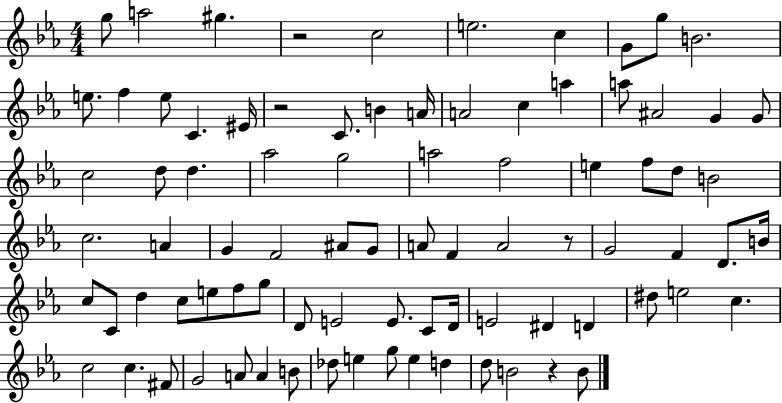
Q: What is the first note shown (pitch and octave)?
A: G5